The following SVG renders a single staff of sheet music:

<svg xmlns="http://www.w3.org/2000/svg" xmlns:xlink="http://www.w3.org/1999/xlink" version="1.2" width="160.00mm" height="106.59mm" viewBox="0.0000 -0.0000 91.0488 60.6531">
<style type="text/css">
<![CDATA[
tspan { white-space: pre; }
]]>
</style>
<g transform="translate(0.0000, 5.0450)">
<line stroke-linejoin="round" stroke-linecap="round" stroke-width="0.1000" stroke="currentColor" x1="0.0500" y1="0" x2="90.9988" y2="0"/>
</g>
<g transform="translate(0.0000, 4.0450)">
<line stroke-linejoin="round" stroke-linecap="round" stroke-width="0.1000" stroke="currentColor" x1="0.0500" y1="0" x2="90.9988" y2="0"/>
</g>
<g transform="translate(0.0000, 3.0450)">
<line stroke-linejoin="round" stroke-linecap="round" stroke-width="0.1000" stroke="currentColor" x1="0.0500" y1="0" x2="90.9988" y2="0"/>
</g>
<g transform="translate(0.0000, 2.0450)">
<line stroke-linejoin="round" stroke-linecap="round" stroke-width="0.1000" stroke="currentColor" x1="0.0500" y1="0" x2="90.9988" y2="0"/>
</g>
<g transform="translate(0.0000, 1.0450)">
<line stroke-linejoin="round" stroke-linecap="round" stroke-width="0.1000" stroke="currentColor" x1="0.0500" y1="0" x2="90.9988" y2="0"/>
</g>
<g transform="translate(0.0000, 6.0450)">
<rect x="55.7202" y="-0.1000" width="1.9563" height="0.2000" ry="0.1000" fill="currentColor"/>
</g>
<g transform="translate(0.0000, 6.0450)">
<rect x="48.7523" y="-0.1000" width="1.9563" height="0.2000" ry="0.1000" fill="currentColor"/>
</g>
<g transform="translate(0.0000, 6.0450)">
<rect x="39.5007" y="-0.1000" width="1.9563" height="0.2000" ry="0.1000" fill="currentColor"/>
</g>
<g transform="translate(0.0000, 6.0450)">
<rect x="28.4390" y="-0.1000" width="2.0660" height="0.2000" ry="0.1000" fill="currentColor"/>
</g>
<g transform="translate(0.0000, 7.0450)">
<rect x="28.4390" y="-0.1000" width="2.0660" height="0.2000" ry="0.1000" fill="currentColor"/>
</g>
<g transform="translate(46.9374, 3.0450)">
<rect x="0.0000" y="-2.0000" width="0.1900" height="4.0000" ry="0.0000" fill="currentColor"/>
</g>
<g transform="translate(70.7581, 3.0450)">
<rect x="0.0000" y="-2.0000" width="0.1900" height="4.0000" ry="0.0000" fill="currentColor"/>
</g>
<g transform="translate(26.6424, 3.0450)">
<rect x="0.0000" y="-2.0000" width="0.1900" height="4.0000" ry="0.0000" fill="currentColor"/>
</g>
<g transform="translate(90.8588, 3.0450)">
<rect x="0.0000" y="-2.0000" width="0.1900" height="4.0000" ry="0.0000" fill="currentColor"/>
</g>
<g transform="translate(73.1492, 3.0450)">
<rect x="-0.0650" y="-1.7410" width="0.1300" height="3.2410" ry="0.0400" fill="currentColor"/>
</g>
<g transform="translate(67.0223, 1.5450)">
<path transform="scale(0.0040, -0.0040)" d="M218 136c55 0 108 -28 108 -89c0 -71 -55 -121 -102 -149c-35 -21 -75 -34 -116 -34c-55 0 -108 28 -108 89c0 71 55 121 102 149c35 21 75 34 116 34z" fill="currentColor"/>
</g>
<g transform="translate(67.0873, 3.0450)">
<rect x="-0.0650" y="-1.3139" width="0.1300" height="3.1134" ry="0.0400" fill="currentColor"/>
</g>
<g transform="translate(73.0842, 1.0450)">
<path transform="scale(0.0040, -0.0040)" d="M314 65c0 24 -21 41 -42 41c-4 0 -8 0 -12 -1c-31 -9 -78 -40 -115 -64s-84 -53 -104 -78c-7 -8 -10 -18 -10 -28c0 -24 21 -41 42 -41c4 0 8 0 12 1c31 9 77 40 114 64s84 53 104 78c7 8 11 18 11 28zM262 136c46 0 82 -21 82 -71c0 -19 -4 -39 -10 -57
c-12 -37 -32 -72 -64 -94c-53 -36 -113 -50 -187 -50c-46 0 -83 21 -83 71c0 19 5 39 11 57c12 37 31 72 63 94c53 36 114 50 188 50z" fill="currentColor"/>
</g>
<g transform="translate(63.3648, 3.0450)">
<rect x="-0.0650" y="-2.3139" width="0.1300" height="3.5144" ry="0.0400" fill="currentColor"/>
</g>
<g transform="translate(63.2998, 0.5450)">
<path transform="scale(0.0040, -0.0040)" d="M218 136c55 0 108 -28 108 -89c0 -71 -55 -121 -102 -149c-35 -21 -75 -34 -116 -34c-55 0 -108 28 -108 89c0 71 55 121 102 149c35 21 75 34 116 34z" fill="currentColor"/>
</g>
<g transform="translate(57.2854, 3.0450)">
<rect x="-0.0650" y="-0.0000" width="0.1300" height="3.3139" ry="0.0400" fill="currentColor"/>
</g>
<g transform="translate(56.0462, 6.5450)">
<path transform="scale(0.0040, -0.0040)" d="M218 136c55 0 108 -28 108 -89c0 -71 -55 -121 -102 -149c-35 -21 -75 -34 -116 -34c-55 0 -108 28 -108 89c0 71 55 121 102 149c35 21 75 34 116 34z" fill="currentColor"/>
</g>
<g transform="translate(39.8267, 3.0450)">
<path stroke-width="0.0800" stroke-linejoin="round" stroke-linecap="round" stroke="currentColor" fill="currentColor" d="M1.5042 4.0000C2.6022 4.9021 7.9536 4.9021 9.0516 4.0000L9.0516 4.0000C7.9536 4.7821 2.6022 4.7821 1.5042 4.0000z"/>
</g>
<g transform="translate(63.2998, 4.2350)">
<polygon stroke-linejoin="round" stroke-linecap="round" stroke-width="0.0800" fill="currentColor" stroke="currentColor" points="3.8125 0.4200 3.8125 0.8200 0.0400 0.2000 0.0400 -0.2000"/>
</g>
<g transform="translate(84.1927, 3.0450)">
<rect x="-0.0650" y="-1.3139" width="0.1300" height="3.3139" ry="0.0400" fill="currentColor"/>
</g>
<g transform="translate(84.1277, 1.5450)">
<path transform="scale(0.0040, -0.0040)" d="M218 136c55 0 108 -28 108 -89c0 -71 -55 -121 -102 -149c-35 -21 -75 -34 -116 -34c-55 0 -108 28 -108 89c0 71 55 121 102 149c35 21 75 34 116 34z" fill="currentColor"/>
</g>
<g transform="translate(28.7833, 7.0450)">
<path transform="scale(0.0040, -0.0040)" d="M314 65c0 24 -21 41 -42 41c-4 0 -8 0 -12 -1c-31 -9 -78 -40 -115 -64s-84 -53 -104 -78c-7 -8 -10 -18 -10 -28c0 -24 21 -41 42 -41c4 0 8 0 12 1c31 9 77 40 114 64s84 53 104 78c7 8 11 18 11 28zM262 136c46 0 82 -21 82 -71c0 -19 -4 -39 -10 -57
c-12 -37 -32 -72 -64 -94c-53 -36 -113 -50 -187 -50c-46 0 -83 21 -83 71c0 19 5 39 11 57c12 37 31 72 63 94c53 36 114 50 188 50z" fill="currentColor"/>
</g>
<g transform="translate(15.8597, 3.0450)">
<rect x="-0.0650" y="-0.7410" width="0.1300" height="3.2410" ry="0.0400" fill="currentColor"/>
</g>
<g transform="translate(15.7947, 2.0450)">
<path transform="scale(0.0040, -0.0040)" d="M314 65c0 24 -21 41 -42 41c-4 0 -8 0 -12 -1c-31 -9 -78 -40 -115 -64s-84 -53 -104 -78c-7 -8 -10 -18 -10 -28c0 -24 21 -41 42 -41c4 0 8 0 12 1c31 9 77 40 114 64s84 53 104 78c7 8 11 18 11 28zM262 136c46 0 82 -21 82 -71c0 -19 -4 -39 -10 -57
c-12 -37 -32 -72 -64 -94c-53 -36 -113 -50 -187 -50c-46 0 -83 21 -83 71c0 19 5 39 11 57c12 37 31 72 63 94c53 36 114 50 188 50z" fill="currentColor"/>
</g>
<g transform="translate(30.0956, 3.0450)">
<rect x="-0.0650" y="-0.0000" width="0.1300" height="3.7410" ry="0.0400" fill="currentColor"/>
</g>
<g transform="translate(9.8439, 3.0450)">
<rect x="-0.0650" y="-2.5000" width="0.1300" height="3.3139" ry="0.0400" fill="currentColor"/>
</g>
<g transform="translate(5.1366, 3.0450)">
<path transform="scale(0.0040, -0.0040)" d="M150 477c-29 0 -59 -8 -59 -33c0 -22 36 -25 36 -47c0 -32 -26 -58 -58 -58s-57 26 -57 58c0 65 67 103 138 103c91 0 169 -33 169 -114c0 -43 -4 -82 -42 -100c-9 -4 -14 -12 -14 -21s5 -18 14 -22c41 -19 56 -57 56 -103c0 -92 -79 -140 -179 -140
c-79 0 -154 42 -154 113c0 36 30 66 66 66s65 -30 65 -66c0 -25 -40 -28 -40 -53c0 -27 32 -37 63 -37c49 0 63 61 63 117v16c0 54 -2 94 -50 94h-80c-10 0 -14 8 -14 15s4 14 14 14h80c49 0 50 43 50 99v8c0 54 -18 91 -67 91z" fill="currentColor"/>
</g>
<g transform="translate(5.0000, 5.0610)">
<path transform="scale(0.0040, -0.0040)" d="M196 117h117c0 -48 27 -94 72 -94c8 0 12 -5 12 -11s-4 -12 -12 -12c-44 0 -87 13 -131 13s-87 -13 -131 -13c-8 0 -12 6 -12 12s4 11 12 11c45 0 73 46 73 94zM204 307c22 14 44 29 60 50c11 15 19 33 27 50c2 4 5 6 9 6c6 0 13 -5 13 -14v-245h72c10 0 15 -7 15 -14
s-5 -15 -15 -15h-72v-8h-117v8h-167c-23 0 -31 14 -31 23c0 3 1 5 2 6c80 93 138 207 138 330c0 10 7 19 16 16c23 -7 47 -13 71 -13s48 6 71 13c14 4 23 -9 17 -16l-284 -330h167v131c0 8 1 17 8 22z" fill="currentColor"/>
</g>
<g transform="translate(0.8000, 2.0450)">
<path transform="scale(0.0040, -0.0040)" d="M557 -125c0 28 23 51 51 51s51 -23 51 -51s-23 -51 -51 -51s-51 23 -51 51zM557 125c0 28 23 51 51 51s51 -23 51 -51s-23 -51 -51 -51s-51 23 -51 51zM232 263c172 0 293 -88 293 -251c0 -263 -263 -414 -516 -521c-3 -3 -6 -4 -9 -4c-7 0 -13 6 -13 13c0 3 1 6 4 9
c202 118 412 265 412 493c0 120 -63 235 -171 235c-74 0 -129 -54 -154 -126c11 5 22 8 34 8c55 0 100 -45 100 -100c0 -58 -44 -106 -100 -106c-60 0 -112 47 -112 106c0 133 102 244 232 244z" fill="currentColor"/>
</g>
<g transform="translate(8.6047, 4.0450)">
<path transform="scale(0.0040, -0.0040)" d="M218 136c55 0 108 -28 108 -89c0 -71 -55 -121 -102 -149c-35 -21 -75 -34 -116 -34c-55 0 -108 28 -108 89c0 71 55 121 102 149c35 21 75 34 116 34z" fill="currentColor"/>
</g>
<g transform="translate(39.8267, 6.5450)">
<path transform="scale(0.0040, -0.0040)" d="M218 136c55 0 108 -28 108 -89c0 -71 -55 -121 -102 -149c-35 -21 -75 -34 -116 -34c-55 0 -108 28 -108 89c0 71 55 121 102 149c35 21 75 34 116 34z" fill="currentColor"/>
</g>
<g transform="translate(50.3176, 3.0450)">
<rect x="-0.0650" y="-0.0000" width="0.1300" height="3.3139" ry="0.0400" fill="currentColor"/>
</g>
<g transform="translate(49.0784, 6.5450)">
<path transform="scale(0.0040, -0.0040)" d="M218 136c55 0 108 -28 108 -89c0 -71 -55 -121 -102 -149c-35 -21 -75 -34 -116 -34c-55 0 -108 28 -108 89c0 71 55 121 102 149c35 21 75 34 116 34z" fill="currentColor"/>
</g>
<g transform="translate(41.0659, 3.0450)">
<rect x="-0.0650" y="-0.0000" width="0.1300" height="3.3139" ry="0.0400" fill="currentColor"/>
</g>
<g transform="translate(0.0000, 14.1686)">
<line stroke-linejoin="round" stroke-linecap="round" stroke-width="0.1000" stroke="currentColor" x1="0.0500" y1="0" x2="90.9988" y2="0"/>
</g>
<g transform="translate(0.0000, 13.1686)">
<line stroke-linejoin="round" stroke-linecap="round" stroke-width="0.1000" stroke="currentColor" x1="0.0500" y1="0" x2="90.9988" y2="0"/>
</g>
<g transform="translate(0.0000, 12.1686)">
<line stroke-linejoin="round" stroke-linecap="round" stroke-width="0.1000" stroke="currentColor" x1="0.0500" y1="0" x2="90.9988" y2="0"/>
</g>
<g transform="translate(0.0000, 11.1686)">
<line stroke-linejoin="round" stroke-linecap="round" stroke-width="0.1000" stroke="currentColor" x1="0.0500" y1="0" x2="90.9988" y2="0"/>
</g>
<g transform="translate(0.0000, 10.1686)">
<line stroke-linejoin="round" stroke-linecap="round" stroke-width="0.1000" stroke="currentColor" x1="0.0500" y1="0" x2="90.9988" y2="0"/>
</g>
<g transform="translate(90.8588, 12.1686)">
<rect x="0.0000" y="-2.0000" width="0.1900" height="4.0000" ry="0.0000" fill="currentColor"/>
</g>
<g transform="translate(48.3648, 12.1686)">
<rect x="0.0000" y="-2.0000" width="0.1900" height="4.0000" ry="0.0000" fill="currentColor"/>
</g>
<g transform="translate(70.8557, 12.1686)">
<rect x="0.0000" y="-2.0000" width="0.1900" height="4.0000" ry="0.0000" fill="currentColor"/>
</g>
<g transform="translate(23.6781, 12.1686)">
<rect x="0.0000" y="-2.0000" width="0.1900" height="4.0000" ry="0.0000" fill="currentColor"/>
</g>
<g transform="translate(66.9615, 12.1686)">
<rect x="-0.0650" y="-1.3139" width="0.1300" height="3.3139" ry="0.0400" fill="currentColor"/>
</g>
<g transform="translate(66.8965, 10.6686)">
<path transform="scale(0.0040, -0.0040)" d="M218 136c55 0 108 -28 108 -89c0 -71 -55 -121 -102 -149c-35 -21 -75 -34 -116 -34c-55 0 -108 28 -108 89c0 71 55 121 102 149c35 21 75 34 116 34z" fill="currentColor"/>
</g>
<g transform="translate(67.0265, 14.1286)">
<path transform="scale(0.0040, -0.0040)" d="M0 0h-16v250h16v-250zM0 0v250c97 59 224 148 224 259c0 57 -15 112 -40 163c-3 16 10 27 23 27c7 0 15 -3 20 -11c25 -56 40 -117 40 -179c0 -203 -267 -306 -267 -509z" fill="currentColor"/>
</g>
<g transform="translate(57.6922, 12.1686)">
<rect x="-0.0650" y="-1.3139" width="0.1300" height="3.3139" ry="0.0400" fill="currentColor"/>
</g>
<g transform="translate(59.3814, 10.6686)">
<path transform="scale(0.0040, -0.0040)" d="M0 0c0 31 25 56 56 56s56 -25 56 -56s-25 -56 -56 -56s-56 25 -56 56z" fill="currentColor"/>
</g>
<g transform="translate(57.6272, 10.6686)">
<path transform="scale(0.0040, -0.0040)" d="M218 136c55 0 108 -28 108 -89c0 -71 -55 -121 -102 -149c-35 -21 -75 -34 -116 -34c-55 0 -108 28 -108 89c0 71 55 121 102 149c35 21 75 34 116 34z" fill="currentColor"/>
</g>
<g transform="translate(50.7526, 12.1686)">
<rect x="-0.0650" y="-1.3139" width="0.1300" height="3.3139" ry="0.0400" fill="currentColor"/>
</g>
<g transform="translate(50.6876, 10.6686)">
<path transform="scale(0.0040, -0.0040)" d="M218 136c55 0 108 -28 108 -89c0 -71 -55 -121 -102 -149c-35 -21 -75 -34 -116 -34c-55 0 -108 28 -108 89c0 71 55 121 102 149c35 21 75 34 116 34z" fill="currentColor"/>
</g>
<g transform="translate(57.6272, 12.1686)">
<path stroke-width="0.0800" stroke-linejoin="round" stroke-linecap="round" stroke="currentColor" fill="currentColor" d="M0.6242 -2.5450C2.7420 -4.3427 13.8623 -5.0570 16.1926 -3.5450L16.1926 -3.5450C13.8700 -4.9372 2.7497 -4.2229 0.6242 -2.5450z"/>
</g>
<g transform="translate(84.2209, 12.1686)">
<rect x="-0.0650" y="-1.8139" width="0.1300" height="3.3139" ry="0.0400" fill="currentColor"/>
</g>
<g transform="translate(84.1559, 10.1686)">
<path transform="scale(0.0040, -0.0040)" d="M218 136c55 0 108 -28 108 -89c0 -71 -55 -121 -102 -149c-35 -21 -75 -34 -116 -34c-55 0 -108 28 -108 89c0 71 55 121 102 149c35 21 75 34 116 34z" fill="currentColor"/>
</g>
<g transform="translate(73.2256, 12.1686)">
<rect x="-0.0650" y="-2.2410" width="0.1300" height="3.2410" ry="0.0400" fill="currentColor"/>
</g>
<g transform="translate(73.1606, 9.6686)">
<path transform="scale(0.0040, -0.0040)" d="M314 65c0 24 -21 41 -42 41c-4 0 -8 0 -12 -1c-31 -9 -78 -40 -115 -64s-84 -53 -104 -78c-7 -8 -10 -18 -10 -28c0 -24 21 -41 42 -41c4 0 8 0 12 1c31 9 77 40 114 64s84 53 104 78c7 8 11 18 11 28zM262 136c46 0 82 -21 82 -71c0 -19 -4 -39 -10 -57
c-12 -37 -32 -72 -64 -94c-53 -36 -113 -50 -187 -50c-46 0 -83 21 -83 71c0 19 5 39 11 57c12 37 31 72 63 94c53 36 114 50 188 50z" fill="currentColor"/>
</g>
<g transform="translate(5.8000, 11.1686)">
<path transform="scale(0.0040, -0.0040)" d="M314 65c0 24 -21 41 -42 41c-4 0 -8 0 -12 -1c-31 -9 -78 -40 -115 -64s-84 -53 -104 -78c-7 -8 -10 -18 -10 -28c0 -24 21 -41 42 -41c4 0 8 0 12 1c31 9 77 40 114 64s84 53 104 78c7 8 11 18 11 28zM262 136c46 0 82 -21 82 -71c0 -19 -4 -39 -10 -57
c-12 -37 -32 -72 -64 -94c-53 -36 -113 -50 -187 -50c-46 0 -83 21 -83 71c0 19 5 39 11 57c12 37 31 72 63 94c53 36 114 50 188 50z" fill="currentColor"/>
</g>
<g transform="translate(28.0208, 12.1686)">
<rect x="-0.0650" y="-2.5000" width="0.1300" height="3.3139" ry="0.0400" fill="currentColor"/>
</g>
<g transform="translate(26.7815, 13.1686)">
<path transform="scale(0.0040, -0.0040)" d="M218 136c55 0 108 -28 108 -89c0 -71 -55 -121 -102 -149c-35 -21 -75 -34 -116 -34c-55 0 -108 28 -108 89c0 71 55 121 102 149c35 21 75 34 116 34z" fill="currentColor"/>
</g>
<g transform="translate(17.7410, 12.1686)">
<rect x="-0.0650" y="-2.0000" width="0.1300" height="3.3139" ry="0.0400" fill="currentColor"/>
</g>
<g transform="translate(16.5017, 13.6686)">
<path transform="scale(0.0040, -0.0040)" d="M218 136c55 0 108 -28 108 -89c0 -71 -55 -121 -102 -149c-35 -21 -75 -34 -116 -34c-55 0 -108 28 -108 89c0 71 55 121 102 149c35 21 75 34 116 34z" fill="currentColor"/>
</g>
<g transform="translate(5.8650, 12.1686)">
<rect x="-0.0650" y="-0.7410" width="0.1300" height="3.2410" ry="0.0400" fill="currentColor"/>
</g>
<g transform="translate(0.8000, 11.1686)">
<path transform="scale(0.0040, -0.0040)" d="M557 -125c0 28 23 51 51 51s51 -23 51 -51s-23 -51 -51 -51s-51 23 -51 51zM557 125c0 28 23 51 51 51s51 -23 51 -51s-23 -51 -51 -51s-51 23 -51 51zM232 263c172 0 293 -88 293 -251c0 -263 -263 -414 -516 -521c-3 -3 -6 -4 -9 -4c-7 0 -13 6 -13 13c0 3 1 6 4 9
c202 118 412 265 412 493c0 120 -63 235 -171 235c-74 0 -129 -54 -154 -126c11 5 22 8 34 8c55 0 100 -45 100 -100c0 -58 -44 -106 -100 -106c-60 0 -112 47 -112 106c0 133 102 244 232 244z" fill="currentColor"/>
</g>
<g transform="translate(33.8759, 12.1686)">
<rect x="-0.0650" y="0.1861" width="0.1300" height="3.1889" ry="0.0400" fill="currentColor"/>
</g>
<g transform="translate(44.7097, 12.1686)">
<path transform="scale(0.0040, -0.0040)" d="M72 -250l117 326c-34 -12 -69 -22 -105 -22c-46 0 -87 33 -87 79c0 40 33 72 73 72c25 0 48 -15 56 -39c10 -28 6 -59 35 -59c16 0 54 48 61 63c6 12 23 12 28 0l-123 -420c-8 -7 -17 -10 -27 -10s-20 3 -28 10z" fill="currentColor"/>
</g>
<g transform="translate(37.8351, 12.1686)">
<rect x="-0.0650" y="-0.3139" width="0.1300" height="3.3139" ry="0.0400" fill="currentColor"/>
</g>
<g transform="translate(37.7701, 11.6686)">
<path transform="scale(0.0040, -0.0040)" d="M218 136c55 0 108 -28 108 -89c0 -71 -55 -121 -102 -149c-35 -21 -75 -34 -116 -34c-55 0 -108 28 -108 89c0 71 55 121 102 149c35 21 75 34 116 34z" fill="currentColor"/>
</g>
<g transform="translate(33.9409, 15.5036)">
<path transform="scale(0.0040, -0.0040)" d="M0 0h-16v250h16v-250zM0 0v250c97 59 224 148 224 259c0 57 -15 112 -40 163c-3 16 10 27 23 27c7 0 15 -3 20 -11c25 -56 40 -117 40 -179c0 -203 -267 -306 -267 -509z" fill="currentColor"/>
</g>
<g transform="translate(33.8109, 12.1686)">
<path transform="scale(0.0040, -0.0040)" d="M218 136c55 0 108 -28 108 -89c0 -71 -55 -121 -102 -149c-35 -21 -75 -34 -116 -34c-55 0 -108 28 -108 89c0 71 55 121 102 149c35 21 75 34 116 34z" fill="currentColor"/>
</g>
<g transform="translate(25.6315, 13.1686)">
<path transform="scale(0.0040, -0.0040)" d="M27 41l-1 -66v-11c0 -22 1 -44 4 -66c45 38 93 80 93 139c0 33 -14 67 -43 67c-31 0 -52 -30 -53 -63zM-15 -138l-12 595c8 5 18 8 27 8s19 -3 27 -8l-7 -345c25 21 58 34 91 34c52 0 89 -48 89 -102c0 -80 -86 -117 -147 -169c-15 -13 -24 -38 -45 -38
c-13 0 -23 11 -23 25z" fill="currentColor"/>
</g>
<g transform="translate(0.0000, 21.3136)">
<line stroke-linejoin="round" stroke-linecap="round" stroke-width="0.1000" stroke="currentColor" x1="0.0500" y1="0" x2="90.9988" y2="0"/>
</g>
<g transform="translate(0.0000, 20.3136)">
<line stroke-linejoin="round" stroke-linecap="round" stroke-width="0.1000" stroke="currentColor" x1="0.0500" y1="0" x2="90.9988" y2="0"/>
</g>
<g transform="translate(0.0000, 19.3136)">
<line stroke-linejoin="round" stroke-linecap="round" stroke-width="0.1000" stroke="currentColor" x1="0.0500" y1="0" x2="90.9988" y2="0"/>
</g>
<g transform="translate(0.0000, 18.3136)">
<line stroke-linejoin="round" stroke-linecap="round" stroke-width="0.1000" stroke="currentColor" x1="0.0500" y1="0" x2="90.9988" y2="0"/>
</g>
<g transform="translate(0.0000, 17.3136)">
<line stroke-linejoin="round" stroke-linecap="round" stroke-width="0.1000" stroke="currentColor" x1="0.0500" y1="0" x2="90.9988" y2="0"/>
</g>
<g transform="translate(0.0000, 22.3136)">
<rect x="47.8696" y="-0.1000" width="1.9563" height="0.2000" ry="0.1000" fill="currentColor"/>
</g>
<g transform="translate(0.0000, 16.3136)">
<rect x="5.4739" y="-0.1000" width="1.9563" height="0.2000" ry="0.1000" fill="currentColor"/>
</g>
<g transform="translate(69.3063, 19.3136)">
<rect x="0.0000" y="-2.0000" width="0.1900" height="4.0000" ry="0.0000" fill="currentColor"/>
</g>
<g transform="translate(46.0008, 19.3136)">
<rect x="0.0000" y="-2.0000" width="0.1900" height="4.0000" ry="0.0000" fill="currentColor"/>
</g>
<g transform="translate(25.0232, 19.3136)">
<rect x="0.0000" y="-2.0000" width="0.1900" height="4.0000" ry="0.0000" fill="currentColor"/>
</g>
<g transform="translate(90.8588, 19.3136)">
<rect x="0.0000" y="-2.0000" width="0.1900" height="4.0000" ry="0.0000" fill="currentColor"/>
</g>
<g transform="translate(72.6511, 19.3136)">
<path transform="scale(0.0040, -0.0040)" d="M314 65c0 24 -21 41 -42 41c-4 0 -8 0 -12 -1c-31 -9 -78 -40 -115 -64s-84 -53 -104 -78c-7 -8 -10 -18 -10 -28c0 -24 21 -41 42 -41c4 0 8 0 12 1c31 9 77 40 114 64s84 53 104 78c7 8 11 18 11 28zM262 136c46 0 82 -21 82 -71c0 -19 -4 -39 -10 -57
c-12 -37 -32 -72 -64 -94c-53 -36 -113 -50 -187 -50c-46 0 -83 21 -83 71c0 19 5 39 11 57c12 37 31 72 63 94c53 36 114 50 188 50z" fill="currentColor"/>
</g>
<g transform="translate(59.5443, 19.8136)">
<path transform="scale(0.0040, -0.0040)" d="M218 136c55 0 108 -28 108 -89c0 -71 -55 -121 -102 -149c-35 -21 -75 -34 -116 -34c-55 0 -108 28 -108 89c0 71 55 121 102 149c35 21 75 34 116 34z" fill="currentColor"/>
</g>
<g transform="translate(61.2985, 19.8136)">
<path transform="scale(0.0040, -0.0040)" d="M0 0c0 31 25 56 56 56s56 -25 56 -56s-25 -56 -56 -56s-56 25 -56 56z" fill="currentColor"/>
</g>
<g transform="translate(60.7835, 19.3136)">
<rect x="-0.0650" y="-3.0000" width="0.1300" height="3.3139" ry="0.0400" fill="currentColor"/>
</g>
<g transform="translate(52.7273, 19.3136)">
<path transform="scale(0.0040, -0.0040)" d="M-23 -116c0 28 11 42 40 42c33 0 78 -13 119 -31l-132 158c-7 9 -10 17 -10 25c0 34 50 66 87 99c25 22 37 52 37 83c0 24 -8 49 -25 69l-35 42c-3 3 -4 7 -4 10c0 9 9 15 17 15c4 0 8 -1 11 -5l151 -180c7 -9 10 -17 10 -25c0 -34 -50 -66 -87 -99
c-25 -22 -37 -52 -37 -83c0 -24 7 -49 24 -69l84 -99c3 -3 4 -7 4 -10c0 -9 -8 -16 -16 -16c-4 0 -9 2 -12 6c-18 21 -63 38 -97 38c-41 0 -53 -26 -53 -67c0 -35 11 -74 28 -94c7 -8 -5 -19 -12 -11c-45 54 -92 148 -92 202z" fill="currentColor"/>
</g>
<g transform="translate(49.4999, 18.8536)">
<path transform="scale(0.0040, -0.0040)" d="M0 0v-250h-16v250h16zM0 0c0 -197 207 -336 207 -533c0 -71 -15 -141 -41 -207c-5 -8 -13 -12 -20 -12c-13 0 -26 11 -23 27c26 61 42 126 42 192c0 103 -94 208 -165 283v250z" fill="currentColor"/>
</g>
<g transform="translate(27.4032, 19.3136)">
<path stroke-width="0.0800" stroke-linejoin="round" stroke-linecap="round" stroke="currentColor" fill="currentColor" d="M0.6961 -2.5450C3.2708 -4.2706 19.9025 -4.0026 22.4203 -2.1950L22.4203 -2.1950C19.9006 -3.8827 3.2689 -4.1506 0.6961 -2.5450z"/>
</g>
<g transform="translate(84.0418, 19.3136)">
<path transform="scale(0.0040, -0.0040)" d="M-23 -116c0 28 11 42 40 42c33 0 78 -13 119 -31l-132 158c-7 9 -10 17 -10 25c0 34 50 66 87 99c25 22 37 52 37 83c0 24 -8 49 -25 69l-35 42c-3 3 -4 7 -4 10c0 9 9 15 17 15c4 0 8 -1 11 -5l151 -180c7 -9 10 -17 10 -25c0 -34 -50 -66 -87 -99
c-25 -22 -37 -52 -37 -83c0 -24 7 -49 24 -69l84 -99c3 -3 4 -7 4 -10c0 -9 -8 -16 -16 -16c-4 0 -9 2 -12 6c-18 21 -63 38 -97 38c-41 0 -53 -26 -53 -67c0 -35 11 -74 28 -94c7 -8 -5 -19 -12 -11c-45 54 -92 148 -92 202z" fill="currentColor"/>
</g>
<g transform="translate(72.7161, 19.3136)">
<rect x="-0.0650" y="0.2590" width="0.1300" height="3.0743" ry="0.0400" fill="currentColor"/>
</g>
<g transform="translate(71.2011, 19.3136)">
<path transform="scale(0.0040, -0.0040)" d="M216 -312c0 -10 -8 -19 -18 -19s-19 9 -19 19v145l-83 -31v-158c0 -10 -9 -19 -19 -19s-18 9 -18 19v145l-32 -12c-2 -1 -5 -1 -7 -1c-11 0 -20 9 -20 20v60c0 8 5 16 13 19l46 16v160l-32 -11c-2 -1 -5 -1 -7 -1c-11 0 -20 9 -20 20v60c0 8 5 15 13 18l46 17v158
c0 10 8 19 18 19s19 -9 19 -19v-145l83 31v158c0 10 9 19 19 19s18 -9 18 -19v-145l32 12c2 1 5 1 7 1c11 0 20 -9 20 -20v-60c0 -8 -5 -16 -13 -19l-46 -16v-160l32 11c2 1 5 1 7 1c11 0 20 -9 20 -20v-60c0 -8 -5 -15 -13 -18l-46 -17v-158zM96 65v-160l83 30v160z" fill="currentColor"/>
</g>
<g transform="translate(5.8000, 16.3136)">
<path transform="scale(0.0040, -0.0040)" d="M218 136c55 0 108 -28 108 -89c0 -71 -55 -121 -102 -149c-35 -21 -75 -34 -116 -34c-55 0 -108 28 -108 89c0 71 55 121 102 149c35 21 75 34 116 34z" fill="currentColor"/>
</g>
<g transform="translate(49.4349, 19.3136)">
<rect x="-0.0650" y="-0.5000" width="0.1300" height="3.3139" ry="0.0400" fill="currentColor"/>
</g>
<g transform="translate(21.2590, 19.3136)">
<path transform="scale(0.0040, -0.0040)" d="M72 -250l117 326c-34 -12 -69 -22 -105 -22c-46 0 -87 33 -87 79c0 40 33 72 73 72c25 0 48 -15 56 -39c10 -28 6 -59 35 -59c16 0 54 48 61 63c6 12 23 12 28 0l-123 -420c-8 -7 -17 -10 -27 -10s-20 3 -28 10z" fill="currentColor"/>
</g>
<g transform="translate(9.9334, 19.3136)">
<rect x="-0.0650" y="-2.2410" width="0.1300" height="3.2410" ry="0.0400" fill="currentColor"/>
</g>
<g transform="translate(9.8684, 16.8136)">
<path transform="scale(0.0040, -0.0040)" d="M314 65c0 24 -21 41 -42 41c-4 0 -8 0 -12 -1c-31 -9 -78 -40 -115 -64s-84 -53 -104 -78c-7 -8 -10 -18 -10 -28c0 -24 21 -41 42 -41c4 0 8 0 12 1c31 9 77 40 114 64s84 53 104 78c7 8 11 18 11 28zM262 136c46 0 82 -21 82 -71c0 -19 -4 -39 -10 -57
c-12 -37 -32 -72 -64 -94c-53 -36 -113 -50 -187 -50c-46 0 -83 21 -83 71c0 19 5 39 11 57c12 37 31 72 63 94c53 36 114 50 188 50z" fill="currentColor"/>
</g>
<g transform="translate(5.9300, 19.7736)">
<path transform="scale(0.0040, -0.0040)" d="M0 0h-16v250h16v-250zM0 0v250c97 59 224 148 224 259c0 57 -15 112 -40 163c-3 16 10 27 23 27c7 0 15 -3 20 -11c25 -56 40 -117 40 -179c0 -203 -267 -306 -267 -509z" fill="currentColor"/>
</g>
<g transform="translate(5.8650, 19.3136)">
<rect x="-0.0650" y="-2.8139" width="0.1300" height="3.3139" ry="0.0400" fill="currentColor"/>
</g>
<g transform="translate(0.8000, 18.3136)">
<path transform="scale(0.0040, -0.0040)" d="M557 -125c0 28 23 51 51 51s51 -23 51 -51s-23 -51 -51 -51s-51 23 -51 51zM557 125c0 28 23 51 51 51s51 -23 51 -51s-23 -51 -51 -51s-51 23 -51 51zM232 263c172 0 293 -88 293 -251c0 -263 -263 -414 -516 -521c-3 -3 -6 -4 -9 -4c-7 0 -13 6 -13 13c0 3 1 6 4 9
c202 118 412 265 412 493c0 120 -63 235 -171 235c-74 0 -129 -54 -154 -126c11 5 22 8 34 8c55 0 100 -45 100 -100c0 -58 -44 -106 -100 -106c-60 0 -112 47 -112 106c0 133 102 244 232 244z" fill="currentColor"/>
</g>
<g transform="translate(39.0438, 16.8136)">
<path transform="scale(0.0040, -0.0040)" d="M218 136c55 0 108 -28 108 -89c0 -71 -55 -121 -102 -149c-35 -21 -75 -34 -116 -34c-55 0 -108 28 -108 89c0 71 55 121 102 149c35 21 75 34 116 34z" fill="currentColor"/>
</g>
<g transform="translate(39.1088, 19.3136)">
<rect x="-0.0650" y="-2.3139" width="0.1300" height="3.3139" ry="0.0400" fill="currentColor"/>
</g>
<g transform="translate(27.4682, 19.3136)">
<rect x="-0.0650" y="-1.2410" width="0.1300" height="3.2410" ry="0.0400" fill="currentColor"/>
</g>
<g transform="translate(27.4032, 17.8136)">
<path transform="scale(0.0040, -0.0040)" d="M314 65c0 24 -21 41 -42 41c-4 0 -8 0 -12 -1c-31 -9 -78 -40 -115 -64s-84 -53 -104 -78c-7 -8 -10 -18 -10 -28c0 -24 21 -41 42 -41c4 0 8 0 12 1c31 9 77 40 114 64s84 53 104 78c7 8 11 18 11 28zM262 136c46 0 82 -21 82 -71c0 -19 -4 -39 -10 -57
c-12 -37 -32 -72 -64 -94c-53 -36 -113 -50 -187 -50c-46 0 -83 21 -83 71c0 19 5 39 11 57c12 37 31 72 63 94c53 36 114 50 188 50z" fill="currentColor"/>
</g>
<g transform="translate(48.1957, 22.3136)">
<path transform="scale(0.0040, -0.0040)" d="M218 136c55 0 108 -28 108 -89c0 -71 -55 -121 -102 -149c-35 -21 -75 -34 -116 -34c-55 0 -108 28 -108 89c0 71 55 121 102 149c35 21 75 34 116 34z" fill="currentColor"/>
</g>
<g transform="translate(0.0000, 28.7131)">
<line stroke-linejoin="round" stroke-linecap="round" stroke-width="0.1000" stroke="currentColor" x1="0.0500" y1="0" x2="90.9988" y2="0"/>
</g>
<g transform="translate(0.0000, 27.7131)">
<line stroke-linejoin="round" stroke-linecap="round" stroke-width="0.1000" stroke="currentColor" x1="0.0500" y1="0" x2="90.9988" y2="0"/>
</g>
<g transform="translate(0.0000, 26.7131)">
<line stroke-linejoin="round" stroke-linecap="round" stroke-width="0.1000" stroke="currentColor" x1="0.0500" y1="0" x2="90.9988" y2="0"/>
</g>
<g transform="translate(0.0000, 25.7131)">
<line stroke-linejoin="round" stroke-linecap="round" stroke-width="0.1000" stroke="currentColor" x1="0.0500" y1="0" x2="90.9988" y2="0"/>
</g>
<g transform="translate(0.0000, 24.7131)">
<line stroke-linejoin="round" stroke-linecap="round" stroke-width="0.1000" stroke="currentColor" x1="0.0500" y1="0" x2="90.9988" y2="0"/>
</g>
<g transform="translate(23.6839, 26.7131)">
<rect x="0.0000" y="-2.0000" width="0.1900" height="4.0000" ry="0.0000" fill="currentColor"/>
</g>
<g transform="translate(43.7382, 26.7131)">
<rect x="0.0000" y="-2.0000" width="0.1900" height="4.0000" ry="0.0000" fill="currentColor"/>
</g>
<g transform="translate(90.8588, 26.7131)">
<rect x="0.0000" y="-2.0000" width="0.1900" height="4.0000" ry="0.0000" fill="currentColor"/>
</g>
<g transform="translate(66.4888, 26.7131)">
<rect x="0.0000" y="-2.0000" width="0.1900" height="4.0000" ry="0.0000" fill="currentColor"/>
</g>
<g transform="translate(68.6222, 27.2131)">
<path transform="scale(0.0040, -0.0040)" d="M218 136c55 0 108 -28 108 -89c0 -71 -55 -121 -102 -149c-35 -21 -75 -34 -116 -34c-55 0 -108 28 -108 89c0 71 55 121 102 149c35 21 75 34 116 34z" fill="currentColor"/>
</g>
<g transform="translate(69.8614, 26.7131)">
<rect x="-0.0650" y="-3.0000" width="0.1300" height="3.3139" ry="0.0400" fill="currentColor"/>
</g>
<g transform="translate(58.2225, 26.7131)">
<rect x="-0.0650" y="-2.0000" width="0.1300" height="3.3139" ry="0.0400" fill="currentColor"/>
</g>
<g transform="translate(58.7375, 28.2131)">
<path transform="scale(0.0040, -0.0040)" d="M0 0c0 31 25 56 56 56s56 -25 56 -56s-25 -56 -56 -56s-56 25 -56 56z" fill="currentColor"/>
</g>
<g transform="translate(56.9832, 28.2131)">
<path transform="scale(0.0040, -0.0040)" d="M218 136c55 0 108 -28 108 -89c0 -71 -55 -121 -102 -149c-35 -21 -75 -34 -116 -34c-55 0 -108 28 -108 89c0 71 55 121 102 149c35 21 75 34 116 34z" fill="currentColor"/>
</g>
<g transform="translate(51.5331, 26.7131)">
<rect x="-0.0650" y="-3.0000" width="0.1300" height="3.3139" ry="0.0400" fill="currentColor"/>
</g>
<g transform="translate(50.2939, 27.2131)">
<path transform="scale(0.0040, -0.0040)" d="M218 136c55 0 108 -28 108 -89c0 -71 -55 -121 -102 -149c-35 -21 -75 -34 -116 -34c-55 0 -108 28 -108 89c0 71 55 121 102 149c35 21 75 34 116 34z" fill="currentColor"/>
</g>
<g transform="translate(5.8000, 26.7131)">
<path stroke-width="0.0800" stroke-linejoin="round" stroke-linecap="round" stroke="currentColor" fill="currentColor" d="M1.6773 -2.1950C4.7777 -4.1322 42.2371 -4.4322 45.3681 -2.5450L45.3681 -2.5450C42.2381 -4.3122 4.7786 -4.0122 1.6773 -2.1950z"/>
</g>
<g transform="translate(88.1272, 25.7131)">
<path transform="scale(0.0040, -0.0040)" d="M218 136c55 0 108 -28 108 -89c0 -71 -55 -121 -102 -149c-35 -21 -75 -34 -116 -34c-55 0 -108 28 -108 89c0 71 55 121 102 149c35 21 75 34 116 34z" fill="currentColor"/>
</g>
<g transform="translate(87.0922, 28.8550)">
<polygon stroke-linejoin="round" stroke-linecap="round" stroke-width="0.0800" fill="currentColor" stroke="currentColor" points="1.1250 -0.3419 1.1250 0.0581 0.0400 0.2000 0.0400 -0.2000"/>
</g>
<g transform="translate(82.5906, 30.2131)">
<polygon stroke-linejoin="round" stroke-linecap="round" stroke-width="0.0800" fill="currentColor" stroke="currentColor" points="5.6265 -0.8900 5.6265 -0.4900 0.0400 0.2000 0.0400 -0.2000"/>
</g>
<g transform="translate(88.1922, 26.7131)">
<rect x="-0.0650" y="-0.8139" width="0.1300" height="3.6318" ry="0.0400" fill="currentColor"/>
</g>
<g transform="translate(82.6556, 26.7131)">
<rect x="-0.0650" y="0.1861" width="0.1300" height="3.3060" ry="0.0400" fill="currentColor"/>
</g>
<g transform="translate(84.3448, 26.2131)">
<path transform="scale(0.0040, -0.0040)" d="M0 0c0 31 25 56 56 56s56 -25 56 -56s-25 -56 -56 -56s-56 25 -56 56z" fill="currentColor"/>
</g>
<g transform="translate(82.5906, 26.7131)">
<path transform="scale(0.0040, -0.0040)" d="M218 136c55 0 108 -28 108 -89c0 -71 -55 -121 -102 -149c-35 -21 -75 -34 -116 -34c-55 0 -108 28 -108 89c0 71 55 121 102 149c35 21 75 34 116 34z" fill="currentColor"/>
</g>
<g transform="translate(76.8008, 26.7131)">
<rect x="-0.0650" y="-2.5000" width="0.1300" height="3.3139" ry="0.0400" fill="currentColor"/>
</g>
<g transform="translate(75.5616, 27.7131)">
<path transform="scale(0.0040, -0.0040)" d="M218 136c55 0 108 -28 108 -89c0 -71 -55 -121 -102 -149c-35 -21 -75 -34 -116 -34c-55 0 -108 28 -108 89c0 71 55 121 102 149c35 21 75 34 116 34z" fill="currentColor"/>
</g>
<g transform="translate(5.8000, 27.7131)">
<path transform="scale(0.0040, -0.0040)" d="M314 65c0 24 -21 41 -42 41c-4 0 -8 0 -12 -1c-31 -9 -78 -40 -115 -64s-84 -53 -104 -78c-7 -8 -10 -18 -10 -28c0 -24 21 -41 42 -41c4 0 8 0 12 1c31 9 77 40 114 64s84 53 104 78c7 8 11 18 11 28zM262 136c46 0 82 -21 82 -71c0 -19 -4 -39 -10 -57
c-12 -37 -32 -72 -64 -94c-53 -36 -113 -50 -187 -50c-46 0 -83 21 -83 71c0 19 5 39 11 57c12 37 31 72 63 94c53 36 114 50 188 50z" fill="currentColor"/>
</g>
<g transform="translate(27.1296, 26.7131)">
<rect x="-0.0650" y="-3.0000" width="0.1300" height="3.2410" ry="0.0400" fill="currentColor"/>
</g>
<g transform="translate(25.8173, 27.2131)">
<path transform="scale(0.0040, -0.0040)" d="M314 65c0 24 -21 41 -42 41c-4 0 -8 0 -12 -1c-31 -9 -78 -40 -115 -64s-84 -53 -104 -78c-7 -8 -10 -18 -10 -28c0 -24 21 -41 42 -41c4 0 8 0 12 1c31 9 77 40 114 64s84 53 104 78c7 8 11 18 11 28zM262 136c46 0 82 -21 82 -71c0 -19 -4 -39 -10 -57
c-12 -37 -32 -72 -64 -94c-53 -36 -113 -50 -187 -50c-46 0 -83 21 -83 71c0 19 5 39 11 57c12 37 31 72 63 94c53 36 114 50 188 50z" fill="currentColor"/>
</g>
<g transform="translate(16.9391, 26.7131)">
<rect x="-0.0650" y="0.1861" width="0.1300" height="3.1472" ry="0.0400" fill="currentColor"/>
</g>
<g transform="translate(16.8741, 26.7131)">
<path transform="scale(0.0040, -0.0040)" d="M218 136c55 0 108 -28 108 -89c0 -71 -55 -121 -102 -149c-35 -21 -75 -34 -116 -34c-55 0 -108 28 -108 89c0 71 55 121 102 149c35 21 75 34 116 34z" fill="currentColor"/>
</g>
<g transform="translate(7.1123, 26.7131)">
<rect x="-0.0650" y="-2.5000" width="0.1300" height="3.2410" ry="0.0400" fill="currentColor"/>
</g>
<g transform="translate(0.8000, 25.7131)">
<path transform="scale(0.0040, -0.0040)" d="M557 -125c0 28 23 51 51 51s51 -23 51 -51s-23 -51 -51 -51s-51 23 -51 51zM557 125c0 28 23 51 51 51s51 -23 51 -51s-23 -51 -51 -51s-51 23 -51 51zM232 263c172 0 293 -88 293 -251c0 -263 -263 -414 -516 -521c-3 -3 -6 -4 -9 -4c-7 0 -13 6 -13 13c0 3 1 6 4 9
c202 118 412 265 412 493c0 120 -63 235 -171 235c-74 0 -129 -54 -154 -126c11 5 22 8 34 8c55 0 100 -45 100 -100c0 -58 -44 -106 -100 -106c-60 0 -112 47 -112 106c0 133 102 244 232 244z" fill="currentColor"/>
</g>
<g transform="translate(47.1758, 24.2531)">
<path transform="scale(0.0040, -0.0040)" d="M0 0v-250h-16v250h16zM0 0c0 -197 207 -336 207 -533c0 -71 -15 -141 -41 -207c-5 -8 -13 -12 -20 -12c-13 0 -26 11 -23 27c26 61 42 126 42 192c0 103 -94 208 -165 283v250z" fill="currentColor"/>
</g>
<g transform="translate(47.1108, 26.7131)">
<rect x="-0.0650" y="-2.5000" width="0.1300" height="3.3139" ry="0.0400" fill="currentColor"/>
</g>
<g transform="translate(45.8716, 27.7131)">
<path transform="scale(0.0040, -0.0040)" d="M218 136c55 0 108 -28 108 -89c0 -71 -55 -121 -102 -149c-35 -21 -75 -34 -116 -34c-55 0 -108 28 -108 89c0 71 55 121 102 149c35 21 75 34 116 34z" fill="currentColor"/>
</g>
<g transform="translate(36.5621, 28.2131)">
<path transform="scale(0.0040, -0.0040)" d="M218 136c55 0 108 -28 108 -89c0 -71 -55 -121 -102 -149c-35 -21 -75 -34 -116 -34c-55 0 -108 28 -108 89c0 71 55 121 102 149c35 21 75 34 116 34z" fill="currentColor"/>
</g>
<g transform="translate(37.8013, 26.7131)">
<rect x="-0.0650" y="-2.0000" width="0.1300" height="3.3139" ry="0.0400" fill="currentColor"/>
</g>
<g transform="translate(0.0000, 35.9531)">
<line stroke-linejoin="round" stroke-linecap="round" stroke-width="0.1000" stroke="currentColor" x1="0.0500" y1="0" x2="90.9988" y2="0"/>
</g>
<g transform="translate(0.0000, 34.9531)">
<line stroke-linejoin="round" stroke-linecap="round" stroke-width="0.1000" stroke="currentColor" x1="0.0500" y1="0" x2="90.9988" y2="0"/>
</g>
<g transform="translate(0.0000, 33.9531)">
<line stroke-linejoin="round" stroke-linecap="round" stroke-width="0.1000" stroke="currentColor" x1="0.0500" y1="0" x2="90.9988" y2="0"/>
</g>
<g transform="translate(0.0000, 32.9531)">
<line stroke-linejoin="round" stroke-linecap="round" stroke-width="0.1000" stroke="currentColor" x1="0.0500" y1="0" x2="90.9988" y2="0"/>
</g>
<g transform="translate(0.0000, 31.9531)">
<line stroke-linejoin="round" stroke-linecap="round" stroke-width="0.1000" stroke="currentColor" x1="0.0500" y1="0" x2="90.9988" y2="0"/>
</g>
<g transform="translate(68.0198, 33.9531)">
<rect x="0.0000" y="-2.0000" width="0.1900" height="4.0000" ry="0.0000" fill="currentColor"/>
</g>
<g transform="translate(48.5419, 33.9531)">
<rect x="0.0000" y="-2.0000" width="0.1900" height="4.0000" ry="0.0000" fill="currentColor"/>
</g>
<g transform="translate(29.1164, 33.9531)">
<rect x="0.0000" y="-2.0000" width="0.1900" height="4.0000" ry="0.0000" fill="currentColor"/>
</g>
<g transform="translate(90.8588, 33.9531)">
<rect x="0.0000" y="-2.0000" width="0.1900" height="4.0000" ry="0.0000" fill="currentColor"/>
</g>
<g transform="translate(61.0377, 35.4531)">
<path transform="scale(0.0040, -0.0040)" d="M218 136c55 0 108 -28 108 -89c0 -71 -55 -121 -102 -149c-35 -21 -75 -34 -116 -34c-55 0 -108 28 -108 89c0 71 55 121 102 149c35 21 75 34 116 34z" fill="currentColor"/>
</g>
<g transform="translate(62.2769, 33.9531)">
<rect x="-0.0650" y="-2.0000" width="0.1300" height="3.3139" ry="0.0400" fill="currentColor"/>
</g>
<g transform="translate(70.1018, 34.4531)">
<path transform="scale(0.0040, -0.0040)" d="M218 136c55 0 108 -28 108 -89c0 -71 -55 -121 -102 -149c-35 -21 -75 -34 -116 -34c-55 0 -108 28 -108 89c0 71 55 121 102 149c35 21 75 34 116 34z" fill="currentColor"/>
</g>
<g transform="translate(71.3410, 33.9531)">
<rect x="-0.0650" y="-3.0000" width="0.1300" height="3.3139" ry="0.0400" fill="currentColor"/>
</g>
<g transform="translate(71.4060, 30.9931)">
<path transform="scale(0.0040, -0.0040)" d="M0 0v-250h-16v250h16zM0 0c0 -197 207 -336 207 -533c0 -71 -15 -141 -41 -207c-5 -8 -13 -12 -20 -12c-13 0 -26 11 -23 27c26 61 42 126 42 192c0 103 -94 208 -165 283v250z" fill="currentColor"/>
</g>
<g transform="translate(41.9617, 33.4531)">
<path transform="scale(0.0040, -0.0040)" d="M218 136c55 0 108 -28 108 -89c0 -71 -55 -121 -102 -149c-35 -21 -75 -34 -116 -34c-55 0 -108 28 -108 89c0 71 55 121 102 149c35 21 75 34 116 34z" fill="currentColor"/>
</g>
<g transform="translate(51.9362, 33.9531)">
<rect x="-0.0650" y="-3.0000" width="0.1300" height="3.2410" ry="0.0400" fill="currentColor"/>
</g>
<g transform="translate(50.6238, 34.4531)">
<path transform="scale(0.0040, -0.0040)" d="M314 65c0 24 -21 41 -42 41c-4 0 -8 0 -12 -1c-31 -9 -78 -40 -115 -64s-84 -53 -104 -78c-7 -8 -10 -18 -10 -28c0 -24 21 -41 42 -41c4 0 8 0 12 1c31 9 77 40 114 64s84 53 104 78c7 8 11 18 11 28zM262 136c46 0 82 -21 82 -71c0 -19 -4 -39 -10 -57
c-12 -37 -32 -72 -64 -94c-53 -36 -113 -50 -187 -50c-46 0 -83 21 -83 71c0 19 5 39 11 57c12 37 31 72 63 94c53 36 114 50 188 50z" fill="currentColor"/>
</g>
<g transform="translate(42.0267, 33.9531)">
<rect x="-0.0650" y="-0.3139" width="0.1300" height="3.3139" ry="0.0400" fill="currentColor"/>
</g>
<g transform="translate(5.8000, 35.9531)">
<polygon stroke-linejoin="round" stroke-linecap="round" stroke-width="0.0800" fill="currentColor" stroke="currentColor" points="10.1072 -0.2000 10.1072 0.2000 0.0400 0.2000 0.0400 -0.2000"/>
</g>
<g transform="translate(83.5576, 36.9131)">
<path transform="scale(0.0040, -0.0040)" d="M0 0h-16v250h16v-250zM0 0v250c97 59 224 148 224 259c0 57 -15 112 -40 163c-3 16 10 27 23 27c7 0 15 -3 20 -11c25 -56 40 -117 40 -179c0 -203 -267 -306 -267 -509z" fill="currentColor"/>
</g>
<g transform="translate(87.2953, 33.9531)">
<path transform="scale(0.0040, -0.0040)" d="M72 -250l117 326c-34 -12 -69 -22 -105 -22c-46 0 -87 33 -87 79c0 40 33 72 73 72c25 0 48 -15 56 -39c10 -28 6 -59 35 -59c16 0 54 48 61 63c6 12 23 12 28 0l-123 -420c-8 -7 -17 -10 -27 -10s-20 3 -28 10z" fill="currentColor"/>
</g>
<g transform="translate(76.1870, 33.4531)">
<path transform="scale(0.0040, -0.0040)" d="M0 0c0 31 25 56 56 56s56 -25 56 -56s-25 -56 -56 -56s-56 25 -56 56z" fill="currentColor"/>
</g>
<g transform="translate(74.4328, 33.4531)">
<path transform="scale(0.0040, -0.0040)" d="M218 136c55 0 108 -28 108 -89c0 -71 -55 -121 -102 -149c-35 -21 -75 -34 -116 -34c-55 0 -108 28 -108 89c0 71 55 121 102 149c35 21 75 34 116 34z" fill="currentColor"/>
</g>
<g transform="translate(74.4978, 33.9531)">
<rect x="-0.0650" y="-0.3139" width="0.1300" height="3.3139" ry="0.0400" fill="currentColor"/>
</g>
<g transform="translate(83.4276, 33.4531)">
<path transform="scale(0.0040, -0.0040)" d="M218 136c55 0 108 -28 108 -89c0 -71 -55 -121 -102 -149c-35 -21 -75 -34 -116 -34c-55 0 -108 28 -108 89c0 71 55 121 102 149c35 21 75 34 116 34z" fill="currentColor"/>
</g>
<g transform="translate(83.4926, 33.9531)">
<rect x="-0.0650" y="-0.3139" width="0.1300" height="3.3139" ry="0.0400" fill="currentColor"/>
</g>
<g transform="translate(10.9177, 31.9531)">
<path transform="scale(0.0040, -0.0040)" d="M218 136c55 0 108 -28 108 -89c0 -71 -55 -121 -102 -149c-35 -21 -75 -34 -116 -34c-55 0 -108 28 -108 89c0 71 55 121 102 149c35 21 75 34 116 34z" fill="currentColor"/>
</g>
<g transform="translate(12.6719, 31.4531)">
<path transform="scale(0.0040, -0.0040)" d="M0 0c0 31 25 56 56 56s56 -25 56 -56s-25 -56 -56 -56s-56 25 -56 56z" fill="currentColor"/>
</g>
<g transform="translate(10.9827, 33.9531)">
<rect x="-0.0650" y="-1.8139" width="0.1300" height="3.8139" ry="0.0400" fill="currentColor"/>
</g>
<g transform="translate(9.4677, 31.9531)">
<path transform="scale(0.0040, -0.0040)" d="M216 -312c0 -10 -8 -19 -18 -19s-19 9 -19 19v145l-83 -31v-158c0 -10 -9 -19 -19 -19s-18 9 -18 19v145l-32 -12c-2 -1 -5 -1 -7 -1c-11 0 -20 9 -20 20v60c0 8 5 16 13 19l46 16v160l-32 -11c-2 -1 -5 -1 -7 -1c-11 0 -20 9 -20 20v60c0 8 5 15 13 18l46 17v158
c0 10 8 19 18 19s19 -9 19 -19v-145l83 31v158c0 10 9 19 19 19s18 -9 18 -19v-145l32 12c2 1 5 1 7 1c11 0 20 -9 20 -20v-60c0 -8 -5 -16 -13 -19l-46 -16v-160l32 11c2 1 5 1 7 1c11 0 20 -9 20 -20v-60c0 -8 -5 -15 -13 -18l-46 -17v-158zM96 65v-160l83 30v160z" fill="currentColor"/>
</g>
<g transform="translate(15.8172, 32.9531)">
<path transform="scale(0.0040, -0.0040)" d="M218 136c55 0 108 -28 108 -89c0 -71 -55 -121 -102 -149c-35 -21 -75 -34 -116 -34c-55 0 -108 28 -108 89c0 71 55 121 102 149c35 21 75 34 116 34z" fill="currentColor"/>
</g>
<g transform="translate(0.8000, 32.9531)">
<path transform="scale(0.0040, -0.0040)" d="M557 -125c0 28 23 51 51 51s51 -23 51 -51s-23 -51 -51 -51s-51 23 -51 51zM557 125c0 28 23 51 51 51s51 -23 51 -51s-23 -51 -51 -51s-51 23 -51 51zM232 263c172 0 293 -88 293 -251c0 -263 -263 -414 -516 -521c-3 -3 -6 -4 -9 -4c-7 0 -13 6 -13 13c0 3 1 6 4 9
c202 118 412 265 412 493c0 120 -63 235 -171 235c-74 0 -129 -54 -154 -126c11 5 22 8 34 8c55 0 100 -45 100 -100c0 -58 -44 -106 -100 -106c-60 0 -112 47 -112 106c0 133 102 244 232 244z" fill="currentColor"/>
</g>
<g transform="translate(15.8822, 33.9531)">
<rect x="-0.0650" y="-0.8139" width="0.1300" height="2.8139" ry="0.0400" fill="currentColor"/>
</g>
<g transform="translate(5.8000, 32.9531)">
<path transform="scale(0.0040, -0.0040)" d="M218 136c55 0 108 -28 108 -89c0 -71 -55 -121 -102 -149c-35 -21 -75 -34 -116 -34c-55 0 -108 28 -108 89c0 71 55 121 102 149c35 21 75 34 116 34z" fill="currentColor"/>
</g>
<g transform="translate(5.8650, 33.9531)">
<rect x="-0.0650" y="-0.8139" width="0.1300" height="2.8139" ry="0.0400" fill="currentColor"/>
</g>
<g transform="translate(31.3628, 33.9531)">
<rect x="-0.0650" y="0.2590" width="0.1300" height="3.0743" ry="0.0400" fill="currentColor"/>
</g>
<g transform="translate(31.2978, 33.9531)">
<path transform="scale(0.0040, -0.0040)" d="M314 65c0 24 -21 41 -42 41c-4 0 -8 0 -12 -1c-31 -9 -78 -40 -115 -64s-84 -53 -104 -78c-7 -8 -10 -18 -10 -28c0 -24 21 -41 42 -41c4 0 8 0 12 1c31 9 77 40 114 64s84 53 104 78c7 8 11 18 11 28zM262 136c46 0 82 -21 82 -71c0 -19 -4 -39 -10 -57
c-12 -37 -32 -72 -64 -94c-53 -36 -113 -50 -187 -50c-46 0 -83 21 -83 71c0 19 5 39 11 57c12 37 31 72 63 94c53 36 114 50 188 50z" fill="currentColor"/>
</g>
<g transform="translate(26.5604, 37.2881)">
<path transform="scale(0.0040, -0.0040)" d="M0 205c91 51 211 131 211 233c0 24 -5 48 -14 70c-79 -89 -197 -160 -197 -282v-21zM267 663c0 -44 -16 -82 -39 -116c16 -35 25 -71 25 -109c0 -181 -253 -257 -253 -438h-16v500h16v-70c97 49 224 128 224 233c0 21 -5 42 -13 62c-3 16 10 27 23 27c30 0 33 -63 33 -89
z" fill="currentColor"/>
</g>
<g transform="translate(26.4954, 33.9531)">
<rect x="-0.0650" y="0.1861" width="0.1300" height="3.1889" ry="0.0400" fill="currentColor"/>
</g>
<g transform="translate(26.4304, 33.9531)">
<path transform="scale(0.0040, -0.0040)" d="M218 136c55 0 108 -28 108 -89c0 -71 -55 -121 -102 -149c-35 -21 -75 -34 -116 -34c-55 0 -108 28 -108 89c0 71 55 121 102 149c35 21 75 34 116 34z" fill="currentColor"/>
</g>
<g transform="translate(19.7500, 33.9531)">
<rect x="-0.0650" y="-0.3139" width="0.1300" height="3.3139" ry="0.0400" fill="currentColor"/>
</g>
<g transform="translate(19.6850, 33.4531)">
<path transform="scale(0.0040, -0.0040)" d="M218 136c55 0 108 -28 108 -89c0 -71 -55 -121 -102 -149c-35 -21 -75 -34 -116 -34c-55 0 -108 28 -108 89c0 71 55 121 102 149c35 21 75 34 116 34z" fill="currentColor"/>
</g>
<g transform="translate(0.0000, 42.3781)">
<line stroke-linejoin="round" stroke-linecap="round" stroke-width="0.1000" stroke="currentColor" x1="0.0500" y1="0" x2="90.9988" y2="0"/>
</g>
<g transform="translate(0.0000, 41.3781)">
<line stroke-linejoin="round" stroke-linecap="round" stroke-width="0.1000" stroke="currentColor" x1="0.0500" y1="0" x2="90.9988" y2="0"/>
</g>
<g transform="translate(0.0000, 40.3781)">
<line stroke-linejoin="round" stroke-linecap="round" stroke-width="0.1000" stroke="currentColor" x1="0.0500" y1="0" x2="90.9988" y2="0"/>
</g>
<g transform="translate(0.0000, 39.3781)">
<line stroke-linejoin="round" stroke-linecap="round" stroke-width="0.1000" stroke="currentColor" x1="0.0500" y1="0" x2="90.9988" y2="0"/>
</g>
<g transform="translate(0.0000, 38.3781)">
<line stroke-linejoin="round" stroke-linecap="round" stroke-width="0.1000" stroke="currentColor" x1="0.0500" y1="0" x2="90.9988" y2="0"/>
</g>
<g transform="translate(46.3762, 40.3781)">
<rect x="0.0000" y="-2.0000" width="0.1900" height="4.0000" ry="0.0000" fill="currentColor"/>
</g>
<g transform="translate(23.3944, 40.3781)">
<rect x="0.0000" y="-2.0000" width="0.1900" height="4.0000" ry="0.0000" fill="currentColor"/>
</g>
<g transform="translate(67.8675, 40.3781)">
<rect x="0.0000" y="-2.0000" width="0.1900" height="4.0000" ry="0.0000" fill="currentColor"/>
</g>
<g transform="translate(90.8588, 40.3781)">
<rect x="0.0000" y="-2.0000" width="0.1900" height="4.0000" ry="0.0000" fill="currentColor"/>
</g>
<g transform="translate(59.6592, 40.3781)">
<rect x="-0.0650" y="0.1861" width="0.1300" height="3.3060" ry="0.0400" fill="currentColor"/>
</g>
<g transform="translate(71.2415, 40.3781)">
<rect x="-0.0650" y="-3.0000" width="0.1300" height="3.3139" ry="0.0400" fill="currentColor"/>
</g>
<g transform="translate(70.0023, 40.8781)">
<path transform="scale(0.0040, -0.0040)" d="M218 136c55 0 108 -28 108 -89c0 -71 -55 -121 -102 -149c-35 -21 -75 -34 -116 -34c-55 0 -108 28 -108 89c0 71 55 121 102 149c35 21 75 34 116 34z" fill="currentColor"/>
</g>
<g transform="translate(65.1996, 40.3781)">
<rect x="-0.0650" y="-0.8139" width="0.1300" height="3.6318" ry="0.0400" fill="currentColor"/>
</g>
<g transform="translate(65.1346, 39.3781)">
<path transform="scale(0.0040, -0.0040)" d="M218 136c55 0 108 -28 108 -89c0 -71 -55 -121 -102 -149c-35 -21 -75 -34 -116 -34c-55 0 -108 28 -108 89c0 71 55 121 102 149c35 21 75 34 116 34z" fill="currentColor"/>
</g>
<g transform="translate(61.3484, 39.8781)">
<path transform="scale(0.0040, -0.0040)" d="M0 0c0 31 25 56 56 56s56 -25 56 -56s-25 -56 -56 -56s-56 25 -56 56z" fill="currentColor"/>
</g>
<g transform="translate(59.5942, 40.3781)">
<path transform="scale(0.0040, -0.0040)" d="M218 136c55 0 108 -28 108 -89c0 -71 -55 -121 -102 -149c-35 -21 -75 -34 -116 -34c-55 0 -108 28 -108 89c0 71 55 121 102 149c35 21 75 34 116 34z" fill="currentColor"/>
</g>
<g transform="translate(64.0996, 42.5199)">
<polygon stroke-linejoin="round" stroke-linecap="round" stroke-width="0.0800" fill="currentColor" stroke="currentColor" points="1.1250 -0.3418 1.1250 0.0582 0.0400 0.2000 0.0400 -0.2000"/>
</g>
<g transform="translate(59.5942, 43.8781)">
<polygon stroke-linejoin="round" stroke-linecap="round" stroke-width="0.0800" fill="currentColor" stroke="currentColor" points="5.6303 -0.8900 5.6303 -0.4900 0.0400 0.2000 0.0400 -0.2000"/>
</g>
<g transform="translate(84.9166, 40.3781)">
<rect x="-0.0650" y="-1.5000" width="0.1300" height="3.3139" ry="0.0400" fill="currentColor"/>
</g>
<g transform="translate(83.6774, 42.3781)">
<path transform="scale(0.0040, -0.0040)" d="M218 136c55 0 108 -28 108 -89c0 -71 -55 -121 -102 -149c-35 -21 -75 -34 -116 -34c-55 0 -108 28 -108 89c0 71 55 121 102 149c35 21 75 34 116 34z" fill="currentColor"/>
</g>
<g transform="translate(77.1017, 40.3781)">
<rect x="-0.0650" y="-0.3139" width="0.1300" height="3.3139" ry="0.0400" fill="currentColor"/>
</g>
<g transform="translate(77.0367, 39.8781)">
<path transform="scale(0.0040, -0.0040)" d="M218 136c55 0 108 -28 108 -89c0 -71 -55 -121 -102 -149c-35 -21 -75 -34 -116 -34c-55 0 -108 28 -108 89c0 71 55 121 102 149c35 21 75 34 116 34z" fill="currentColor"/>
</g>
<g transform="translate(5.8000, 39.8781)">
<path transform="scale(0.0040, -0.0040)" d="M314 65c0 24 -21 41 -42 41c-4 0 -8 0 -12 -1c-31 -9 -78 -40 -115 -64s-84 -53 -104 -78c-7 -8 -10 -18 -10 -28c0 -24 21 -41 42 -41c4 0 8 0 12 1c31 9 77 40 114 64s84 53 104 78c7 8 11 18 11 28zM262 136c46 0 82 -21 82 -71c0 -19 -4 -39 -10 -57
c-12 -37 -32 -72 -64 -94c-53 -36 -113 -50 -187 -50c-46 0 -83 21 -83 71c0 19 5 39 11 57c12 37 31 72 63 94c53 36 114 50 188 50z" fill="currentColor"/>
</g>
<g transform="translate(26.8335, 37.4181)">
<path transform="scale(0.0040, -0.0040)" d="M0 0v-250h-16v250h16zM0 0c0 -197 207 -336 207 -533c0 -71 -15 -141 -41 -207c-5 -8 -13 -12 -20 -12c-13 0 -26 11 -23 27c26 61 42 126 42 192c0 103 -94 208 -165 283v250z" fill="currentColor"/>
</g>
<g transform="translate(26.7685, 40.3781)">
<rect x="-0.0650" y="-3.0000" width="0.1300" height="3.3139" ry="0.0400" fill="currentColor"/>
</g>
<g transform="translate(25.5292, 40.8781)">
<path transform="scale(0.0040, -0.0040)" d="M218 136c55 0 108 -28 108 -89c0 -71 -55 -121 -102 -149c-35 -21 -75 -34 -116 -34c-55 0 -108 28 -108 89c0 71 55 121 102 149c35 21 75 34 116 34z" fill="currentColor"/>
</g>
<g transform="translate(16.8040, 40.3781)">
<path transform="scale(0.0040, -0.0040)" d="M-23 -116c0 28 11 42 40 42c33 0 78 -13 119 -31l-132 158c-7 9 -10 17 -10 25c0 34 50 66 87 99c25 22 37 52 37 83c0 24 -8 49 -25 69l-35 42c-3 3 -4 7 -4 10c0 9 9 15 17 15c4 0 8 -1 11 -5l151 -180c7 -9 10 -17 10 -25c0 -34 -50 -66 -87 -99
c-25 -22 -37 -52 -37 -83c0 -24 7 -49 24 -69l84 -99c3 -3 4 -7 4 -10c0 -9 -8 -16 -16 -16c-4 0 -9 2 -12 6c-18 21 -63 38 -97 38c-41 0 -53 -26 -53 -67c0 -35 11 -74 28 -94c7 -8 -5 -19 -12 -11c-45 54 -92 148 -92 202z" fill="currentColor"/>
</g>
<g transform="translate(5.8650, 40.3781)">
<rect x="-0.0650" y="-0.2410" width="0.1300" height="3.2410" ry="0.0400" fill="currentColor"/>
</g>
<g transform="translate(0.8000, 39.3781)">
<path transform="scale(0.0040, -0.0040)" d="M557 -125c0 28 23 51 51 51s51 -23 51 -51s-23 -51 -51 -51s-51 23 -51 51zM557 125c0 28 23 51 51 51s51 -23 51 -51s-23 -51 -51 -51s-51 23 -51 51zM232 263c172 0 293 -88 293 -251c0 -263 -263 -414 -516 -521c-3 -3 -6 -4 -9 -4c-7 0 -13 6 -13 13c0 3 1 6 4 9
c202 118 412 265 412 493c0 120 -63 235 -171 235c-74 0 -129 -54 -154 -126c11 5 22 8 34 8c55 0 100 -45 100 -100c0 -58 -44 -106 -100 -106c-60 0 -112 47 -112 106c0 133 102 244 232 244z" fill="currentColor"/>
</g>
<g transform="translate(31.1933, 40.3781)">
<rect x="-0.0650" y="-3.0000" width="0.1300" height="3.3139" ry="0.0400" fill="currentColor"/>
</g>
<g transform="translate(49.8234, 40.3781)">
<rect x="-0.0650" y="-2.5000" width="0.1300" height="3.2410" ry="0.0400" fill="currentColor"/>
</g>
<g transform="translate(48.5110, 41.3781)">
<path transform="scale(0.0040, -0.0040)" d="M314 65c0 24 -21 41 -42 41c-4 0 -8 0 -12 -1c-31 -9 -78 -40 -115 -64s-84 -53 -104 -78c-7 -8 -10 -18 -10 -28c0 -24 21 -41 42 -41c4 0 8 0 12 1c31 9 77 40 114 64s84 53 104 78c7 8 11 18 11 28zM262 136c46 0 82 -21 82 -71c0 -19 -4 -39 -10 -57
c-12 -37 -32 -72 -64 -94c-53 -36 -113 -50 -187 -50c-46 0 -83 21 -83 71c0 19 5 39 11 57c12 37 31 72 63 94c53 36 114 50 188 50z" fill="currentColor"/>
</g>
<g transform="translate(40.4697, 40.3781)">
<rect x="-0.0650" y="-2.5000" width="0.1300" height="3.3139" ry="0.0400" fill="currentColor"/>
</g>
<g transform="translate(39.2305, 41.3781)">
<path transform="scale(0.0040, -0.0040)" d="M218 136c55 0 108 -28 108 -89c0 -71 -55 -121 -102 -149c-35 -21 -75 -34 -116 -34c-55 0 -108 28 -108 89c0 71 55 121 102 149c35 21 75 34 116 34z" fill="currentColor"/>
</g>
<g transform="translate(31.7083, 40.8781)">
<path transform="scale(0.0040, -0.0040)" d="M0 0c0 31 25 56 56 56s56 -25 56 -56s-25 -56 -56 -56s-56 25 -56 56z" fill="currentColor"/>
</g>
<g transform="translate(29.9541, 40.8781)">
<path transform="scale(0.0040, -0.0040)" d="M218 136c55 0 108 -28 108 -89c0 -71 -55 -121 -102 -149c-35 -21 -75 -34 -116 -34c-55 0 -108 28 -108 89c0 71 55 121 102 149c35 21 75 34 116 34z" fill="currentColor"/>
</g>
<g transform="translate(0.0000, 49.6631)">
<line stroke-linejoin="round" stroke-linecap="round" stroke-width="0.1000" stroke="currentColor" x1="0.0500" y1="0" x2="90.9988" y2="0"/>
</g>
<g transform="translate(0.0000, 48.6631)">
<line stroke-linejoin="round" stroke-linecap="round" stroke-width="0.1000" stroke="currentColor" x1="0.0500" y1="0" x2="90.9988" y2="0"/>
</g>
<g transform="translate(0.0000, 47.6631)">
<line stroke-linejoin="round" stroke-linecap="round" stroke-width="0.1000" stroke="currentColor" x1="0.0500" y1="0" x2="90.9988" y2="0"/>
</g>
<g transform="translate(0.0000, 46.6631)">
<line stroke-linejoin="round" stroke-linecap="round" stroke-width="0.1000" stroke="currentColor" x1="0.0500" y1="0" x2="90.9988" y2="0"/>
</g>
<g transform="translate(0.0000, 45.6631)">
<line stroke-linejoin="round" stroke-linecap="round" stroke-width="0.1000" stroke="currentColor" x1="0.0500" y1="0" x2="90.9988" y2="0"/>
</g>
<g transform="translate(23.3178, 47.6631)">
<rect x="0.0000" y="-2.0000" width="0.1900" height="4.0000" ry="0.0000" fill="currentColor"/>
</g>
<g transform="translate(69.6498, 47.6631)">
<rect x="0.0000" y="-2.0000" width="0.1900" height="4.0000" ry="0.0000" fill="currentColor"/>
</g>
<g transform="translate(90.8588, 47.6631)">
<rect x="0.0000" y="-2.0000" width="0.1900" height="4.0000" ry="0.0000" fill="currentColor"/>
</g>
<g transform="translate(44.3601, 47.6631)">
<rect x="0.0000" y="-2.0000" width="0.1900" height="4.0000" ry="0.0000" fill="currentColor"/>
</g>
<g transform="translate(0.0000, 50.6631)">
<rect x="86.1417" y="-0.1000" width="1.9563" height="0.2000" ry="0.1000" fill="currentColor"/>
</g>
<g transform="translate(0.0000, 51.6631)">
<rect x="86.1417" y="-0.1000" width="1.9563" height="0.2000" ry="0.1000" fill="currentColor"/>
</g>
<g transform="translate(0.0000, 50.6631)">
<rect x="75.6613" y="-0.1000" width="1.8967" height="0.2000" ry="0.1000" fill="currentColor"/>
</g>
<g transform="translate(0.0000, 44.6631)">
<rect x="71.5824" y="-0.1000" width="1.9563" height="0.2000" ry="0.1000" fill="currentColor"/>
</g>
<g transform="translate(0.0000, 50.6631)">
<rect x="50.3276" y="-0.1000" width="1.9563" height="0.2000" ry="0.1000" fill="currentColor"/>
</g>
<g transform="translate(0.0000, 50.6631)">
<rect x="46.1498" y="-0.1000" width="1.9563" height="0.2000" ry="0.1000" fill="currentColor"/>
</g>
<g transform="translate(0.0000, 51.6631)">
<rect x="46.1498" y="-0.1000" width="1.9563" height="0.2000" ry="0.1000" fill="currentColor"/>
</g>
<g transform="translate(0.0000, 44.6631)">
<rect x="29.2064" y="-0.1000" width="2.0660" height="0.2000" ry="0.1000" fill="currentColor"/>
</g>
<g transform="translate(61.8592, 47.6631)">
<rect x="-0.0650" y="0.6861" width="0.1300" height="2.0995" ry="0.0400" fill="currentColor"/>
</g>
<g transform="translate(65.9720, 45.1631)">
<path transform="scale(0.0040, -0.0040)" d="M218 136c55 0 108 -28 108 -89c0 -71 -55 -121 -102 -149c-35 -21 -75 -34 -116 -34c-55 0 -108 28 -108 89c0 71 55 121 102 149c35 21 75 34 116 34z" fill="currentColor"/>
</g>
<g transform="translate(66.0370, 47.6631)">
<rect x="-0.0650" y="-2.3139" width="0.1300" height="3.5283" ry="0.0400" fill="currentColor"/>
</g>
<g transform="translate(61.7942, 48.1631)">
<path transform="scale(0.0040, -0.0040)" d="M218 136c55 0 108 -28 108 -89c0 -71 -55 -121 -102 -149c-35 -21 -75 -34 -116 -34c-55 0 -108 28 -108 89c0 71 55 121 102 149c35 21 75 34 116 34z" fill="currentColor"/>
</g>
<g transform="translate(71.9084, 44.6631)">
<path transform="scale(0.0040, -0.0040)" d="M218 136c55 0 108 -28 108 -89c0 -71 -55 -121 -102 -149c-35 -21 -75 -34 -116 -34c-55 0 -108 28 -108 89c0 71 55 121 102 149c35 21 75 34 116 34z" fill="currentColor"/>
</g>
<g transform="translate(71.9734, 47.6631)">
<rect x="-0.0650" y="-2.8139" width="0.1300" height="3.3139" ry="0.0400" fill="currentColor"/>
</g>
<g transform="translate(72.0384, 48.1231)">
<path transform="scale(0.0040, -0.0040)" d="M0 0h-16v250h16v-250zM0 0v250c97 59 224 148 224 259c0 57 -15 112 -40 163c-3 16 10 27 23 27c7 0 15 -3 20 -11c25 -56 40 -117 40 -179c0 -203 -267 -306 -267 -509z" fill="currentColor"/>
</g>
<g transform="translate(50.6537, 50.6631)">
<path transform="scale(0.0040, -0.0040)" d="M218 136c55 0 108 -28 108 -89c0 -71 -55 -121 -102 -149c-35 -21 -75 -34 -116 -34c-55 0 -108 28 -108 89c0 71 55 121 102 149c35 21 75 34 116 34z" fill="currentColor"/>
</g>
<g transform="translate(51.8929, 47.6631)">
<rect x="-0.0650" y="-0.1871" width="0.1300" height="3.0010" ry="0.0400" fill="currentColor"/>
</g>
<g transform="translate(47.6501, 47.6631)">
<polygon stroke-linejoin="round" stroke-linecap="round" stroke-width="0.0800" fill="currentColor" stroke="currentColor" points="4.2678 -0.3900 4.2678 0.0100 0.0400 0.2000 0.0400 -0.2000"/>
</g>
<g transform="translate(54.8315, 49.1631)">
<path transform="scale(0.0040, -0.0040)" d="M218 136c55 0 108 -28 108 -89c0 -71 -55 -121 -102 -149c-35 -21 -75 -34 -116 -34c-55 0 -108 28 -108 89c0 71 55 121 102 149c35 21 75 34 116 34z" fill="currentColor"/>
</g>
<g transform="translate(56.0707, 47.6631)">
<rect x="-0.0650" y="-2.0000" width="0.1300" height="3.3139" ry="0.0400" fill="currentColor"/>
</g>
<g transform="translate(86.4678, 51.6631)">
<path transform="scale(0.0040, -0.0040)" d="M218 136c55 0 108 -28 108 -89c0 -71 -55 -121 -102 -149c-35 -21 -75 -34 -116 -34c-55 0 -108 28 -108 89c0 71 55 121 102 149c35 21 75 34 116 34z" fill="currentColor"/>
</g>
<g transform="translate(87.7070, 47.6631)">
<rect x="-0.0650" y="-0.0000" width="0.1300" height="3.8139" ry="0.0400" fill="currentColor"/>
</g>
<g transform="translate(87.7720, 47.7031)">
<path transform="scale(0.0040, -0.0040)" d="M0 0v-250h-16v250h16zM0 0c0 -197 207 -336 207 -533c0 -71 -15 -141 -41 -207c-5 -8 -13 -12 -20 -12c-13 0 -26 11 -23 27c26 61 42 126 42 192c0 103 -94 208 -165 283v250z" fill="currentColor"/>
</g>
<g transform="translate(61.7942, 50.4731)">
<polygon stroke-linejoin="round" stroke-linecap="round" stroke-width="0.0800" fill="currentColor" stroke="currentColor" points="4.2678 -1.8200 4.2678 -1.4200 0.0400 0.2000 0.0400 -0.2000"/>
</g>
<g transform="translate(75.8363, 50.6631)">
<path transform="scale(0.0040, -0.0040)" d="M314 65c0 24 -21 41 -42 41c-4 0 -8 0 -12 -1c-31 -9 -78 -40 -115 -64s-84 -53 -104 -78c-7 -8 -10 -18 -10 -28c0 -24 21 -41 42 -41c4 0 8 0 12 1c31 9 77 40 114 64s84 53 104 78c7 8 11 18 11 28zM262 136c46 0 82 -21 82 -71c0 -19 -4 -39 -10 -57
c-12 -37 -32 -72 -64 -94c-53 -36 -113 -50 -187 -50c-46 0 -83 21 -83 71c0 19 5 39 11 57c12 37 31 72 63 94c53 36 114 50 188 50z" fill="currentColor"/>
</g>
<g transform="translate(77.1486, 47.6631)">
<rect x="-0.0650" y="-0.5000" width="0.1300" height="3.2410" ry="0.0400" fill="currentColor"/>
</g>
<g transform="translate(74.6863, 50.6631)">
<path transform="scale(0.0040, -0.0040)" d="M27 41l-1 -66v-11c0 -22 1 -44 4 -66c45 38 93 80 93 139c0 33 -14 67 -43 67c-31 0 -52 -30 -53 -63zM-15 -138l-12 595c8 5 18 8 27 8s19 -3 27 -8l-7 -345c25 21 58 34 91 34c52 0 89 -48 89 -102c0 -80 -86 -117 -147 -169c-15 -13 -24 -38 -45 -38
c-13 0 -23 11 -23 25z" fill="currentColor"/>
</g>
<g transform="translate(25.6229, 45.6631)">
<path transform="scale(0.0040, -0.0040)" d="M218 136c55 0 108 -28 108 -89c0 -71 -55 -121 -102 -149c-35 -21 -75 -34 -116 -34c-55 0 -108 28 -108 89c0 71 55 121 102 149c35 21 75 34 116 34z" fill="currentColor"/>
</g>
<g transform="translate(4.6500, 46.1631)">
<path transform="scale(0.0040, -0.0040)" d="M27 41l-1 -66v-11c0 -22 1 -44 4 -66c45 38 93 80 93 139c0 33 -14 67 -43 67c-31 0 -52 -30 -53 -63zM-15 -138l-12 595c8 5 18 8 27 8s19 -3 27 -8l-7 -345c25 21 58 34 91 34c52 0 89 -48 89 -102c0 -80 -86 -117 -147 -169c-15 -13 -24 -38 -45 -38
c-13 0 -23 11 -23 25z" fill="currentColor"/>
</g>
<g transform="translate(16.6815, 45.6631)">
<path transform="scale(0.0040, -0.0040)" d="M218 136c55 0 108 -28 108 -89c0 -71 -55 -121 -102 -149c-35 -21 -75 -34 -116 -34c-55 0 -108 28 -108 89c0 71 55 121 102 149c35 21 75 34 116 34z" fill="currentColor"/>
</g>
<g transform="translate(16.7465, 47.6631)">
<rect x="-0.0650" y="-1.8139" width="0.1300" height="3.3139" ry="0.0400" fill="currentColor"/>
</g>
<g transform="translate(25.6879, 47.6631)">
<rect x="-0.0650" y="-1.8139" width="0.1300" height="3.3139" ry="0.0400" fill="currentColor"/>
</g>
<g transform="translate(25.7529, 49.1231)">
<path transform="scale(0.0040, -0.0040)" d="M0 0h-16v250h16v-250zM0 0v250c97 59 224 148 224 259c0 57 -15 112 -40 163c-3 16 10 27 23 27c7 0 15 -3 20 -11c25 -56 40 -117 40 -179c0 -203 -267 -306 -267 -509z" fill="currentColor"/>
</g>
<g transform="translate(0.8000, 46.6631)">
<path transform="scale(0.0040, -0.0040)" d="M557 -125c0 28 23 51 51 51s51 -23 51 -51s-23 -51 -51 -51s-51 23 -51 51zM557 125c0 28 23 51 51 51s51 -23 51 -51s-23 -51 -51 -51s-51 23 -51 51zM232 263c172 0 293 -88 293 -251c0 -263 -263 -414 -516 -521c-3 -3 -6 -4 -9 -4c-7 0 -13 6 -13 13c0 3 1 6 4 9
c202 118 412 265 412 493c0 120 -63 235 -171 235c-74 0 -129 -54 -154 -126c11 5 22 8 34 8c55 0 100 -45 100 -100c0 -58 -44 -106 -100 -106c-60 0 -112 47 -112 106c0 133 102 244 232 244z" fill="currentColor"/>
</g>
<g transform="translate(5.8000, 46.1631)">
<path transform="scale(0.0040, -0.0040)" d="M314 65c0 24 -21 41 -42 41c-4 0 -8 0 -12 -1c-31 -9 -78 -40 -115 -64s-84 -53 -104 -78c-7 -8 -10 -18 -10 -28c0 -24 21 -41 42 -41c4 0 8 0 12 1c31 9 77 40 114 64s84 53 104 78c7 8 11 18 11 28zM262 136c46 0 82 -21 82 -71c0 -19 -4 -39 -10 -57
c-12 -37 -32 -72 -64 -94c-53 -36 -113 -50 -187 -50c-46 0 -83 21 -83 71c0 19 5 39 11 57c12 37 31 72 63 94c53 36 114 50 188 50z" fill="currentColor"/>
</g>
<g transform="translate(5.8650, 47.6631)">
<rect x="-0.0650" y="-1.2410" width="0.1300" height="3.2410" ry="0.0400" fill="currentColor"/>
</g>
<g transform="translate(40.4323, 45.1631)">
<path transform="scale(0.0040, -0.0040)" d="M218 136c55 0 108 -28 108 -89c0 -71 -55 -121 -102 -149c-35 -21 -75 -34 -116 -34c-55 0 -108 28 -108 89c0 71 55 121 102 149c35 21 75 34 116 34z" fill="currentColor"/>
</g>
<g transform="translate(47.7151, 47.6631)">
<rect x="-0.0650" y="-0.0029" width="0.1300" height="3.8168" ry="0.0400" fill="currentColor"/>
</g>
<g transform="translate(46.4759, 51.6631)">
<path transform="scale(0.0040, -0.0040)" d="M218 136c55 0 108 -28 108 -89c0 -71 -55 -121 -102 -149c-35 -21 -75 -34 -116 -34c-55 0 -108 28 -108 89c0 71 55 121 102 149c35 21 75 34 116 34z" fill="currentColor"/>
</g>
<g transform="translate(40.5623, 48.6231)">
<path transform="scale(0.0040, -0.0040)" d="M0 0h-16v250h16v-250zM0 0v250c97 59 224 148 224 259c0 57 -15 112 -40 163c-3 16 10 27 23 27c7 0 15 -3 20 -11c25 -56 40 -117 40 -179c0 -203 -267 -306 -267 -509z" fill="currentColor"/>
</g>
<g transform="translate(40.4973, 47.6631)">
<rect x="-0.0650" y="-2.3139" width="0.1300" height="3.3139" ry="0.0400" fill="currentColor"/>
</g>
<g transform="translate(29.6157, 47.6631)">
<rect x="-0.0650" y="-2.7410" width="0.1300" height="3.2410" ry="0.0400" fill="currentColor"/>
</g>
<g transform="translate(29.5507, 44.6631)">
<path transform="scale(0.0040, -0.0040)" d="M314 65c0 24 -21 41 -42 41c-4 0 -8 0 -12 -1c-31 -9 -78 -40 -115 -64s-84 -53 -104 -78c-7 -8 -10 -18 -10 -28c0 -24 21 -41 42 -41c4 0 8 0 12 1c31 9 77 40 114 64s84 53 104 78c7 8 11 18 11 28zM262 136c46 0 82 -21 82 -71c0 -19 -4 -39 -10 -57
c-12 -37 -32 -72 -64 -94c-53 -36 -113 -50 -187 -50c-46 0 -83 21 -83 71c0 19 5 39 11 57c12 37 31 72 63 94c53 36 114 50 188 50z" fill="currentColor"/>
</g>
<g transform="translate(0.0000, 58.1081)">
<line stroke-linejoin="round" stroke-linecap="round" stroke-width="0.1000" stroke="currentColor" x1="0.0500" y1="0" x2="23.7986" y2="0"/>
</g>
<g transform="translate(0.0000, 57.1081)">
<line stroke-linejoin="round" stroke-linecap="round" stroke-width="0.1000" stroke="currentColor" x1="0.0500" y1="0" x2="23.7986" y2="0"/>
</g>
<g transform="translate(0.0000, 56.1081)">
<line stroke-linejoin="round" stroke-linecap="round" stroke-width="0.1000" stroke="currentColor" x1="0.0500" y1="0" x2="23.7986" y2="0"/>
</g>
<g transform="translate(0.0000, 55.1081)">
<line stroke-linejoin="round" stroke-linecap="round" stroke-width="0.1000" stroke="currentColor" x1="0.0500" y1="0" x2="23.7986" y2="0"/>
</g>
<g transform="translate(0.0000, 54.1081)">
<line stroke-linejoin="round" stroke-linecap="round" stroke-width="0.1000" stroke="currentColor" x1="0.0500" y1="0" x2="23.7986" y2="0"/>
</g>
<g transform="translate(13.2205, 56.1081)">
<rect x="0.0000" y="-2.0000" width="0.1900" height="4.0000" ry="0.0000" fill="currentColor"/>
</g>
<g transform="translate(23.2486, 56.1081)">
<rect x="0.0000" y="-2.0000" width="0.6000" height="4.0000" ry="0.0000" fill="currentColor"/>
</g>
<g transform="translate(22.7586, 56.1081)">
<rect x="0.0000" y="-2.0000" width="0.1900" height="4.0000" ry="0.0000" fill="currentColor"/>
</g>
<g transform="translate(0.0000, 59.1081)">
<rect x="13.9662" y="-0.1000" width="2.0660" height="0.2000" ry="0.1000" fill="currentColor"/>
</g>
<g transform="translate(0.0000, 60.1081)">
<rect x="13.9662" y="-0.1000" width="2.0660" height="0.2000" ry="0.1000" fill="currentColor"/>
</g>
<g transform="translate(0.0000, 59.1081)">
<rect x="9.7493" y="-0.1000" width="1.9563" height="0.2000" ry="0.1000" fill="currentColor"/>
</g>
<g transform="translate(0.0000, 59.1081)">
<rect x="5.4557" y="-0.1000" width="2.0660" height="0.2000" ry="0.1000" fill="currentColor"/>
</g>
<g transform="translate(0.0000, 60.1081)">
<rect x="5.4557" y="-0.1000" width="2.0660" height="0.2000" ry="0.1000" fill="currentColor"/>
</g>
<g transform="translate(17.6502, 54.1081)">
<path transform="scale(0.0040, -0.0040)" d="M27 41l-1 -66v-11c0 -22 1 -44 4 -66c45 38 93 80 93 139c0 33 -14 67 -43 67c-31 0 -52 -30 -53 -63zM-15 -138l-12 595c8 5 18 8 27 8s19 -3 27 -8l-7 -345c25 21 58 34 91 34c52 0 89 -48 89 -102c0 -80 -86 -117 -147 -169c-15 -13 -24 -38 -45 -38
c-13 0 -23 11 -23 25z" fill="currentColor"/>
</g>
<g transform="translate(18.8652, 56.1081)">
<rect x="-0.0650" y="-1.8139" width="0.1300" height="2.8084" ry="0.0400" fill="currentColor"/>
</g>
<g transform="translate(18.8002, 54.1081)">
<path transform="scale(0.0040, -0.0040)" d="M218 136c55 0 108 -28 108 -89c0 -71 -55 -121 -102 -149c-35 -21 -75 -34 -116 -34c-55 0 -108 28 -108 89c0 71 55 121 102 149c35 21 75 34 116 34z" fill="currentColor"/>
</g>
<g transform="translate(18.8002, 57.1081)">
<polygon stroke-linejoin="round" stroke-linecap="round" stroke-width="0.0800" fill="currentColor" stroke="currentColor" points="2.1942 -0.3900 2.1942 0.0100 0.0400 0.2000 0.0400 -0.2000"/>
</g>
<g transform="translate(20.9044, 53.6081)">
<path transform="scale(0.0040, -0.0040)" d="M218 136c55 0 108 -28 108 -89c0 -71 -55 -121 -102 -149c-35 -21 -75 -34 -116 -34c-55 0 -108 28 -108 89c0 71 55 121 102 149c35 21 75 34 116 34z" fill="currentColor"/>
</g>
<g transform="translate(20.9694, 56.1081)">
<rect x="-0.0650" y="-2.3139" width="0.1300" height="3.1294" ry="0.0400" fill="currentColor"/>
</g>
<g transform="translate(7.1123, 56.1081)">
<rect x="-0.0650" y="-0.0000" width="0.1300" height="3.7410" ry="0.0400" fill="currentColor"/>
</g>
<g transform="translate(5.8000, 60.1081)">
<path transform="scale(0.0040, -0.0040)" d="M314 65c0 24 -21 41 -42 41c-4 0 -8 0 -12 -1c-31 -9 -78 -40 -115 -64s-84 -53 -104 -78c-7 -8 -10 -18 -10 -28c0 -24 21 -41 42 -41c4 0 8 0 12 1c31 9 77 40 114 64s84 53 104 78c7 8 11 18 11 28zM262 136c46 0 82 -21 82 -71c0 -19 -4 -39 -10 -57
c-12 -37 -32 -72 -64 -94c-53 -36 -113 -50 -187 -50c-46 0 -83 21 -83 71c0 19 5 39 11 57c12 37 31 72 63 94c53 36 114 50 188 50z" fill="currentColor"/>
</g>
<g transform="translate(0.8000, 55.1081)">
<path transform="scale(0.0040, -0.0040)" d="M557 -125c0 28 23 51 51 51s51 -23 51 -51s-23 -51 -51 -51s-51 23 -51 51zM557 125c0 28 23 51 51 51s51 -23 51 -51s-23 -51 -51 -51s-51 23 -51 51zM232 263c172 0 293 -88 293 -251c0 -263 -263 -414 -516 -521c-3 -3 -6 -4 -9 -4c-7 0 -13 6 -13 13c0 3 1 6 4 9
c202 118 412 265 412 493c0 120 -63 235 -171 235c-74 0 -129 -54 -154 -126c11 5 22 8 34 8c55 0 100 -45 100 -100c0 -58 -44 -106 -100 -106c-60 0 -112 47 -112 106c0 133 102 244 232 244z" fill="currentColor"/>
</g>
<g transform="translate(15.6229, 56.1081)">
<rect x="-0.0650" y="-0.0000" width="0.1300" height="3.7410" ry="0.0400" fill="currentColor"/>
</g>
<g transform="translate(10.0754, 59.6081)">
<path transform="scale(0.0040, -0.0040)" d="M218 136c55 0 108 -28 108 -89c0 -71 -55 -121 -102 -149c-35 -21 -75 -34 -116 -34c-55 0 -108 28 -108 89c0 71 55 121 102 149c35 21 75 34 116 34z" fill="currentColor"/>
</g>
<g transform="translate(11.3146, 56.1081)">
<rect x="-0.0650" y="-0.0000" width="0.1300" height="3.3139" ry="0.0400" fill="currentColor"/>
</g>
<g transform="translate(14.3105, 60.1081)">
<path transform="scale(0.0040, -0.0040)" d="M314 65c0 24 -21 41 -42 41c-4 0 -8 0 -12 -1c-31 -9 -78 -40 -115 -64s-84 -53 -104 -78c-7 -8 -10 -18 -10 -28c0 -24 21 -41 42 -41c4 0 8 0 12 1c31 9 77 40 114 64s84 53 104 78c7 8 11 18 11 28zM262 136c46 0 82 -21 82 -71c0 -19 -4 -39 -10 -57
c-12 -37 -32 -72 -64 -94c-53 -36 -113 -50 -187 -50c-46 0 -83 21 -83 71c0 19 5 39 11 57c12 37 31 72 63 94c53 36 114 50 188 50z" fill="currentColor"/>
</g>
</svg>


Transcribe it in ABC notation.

X:1
T:
M:3/4
L:1/8
K:C clef=bass
B,,2 F,4 | C,,4 D,,2- | D,,2 D,,2 B, G, | A,4 G,2 |
F,4 A,,2 | _B,,2 D, E,2 z | G,2 (G,3 G, | B,4) A,2 |
C B,4 z | (G,4 B,2 | E,,) z2 C,3 | ^D,4 z2 |
(B,,4 D,2 | C,4 A,,2 | B,, C,2) A,,3 | C,2 B,,2 D,3/2 F,/2 |
F, ^A,3/2 F, E,2 D,/2 | D,4 E,2 | C,4 A,,2 | C, E,3 E, z |
E,4 z2 | C, C,3 B,,2 | B,,4 D,3/2 F,/2 | C,2 E,2 G,,2 |
_G,4 A,2 | A, C4 B, | C,, E,, A,,2 C, B, | C _E,,4 C,, |
C,,4 D,,2 | C,,4 _A, B, |]